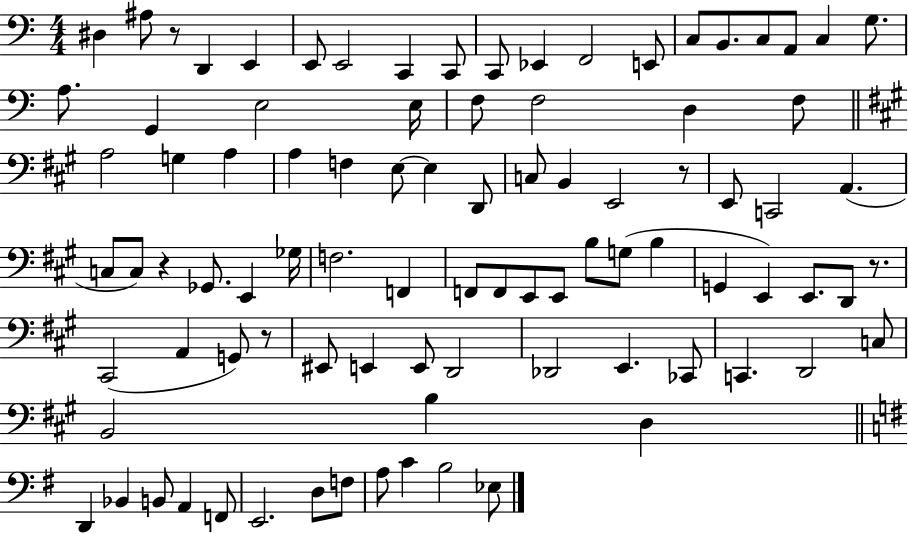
{
  \clef bass
  \numericTimeSignature
  \time 4/4
  \key c \major
  dis4 ais8 r8 d,4 e,4 | e,8 e,2 c,4 c,8 | c,8 ees,4 f,2 e,8 | c8 b,8. c8 a,8 c4 g8. | \break a8. g,4 e2 e16 | f8 f2 d4 f8 | \bar "||" \break \key a \major a2 g4 a4 | a4 f4 e8~ e4 d,8 | c8 b,4 e,2 r8 | e,8 c,2 a,4.( | \break c8 c8) r4 ges,8. e,4 ges16 | f2. f,4 | f,8 f,8 e,8 e,8 b8 g8( b4 | g,4 e,4) e,8. d,8 r8. | \break cis,2( a,4 g,8) r8 | eis,8 e,4 e,8 d,2 | des,2 e,4. ces,8 | c,4. d,2 c8 | \break b,2 b4 d4 | \bar "||" \break \key e \minor d,4 bes,4 b,8 a,4 f,8 | e,2. d8 f8 | a8 c'4 b2 ees8 | \bar "|."
}